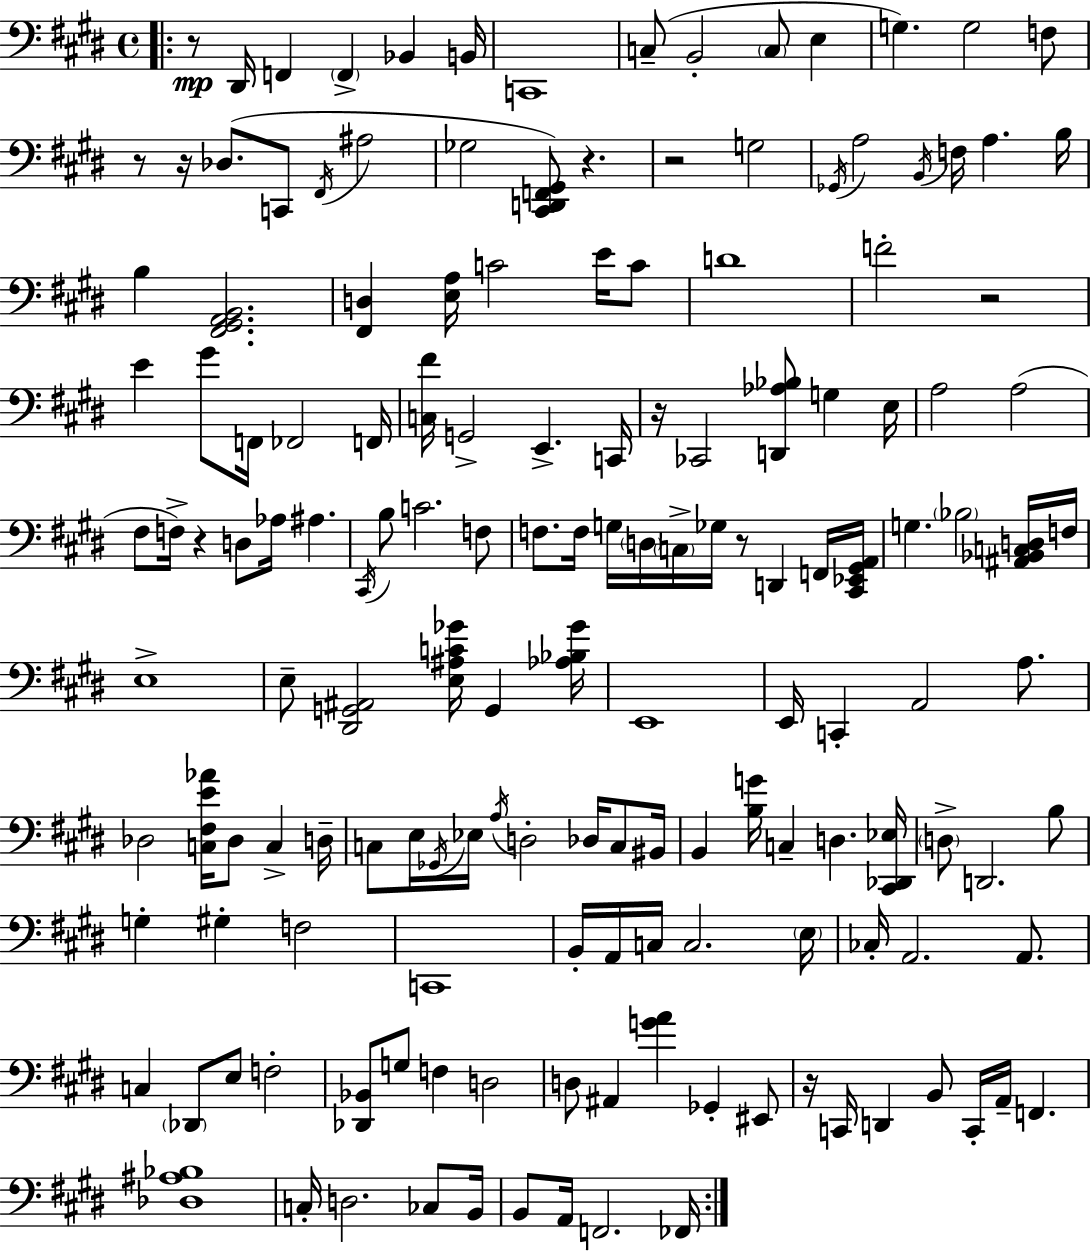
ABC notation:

X:1
T:
M:C
L:1/8
K:E clef=bass
|: !mp!z D,,/2 =F,,2 !accent!=F,,2 _B,,2 =B,,/2 | =C,,8 | (!tenuto!=C, .B,,4 =C, E,2 | =G,3) =G,4 =F, |
z z/2 (_D,3/2 =C,, {/F,,/2} ^A,4 | _G,4 [C,,=D,,=F,,^G,,]) z3 | z4 =G,4 | {/_G,,/2} A,4 {/B,,/2} =F,/2 A,3 B,/2 |
B,2 [F,,G,,A,,B,,]6 | [F,,=D,]2 [E,A,]/2 =C4 E/2 =C | =D8 | .=F4 z4 |
E2 G =F,,/2 _F,,4 =F,,/2 | [=C,F]/2 !accent!=G,,4 !accent!E,,3 =C,,/2 | z/2 _C,,4 [=D,,_A,_B,] =G,2 E,/2 | A,4 (A,4 |
F, !accent!=F,/2) z2 =D, _A,/2 ^A,3 | {/C,,/2} B, =C6 =F, | =F,3/2 =F,/2 =G,/2 =D,/2 !accent!=C,/2 _G,/2 z =D,,2 =F,,/2 [^C,,_E,,^G,,A,,]/2 | =G,3 _B,4 [^A,,_B,,=C,=D,]/2 =F,/2 |
!accent!E,8 | !tenuto!E, [D,,=G,,^A,,]4 [E,^A,=C_G]/2 =G,,2 [_A,_B,_G]/2 | E,,8 | E,,/2 .=C,,2 A,,4 A,3/2 |
_D,4 [=C,F,E_A]/2 _D, !accent!=C,2 !tenuto!=D,/2 | =C, E,/2 {/_G,,/2} _E,/2 {/A,/2} .=D,4 _D,/2 =C, ^B,,/2 | B,,2 [B,=G]/2 !tenuto!=C,2 =D,3 [^C,,_D,,_E,]/2 | !accent!=D, =D,,6 B, |
.=G,2 .^G,2 =F,4 | =C,,8 | .B,,/2 A,,/2 =C,/2 =C,6 E,/2 | ._C,/2 A,,6 A,,3/2 |
=C,2 _D,, E, .=F,4 | [_D,,_B,,] =G, =F,2 =D,4 | =D, ^A,,2 [=G=A]2 ._G,,2 ^E,, | z/2 =C,,/2 =D,,2 B,, .=C,,/2 !tenuto!A,,/2 =F,,3 |
[_D,^A,_B,]8 | .=C,/2 =D,6 _C, B,,/2 | B,, A,,/2 =F,,6 _F,,/2 :|